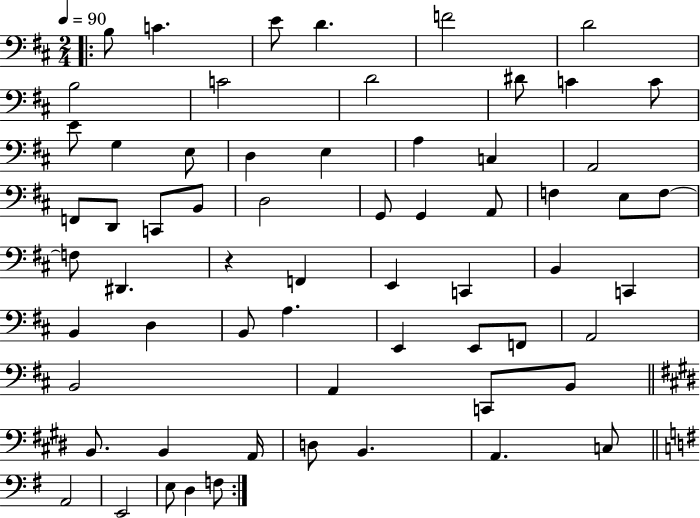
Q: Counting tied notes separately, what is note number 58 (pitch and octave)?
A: A2